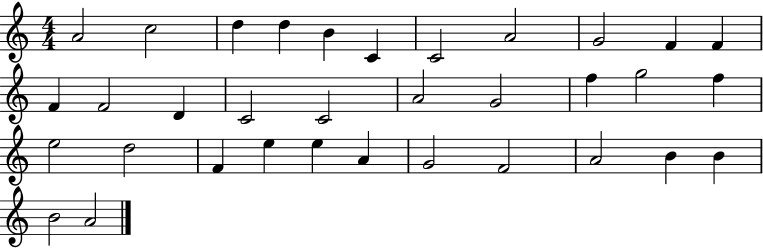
A4/h C5/h D5/q D5/q B4/q C4/q C4/h A4/h G4/h F4/q F4/q F4/q F4/h D4/q C4/h C4/h A4/h G4/h F5/q G5/h F5/q E5/h D5/h F4/q E5/q E5/q A4/q G4/h F4/h A4/h B4/q B4/q B4/h A4/h